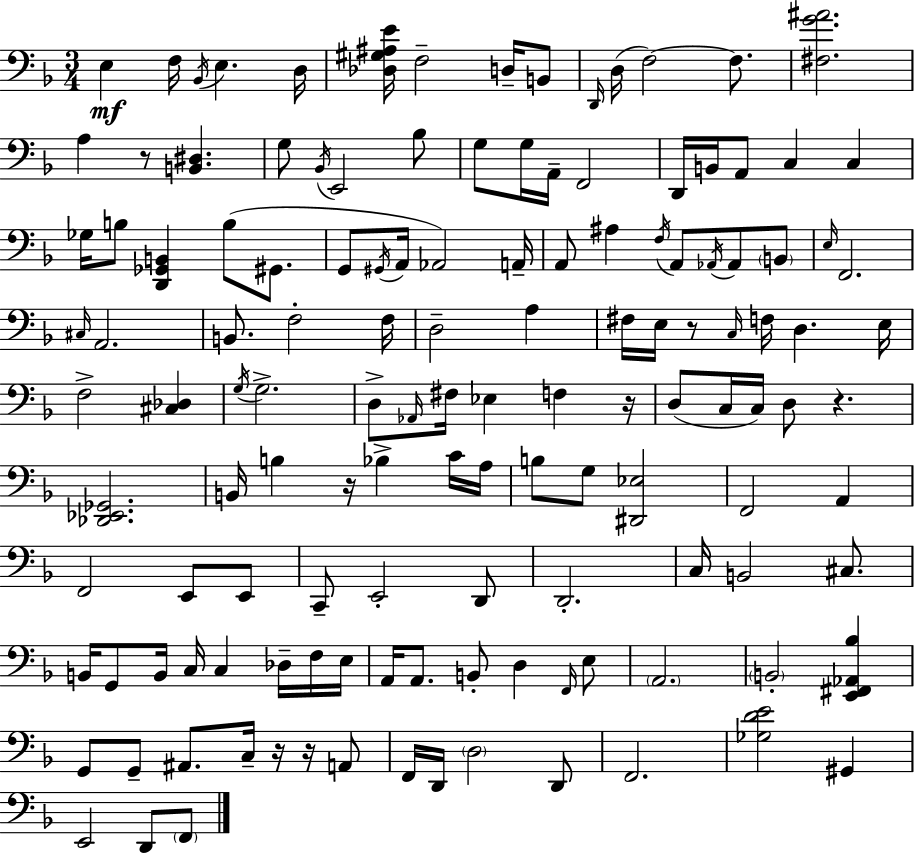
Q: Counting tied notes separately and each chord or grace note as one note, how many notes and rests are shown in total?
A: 134